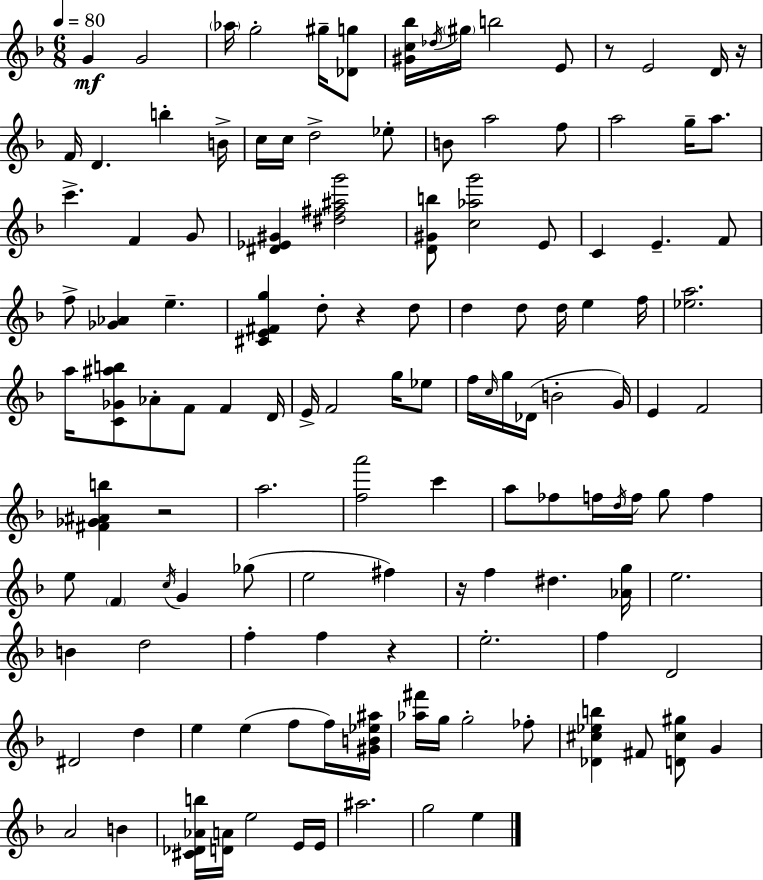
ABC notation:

X:1
T:
M:6/8
L:1/8
Q:1/4=80
K:F
!mf!G2 G4 | _a/2 .g4 !tenuto!^g/2 [_D=g] | [^Gcb]/2 {/_d/2} ^g/2 =b4 E | z E4 D/2 z/2 |
F/2 D3 .=b2 !accent!=B/2 | c/2 c/2 !accent!d4 ._e | =B a4 f | a4 !tenuto!g/2 a3/2 |
!accent!c'3 F2 G | [^D_E^G]2 [^d^f^a=g']4 | [D^G=b] [c_a=g']4 E | C2 !tenuto!E3 F |
!accent!f [_G_A]2 !tenuto!e3 | [^CE^Fg]2 .d z2 d | d2 d d/2 e2 f/2 | [_ea]6 |
a/2 [C_G^a=b] ._A F F2 D/2 | !accent!E/2 F4 g/2 _e | f/2 {c/2} g/2 (_D/2 .=B4 G/2) | E2 F4 |
[^F_G^A=b]2 z4 | a6 | [fa']4 c'2 | a _f =f/2 {/d/2} =f/2 g =f2 |
e F2 {/c/2} G2 (_g | e4 ^f2) | z/2 f2 ^d3 [_Ag]/2 | e6 |
=B2 d4 | .f2 f2 z2 | .e6 | f2 D4 |
^D4 =d2 | e2 (e2 f f/2) [^G=B_e^a]/2 | [_a^f']/2 g/2 .g4 ._f | [_D^c_e=b]2 ^F [=D^c^g] =G2 |
A4 =B2 | [^C_D_A=b]/2 [=D=A]/2 e4 E/2 E/2 | ^a6 | g4 e2 |]